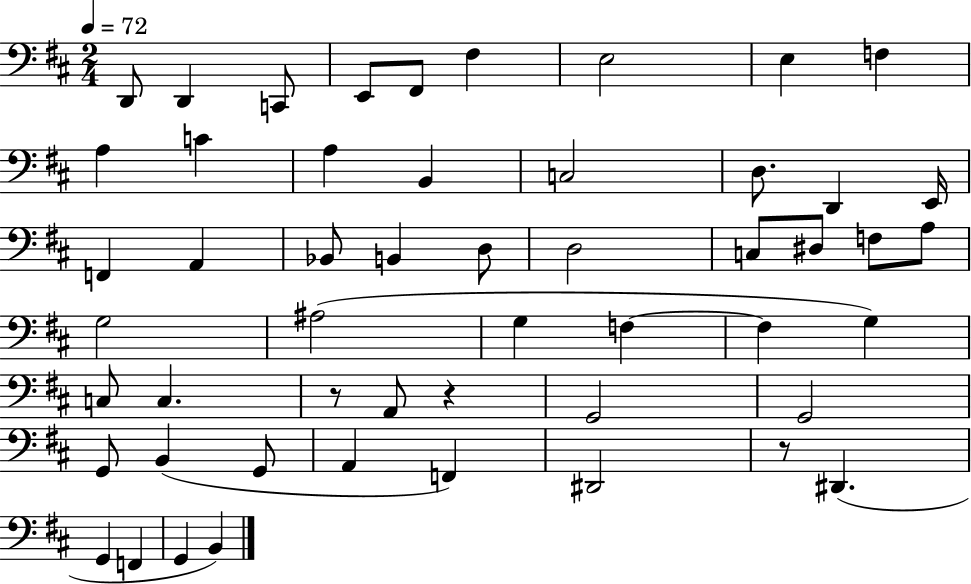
{
  \clef bass
  \numericTimeSignature
  \time 2/4
  \key d \major
  \tempo 4 = 72
  d,8 d,4 c,8 | e,8 fis,8 fis4 | e2 | e4 f4 | \break a4 c'4 | a4 b,4 | c2 | d8. d,4 e,16 | \break f,4 a,4 | bes,8 b,4 d8 | d2 | c8 dis8 f8 a8 | \break g2 | ais2( | g4 f4~ | f4 g4) | \break c8 c4. | r8 a,8 r4 | g,2 | g,2 | \break g,8 b,4( g,8 | a,4 f,4) | dis,2 | r8 dis,4.( | \break g,4 f,4 | g,4 b,4) | \bar "|."
}